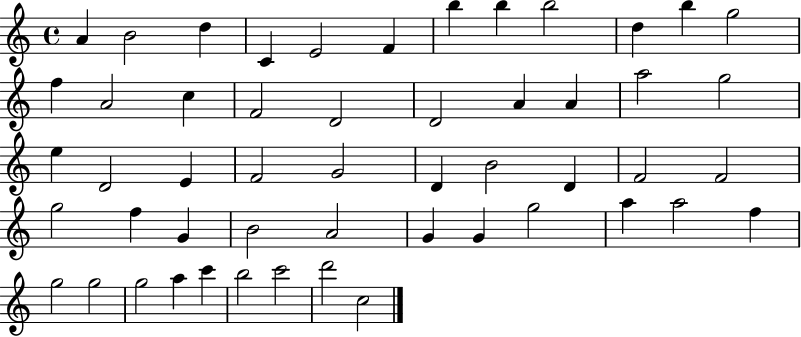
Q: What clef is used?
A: treble